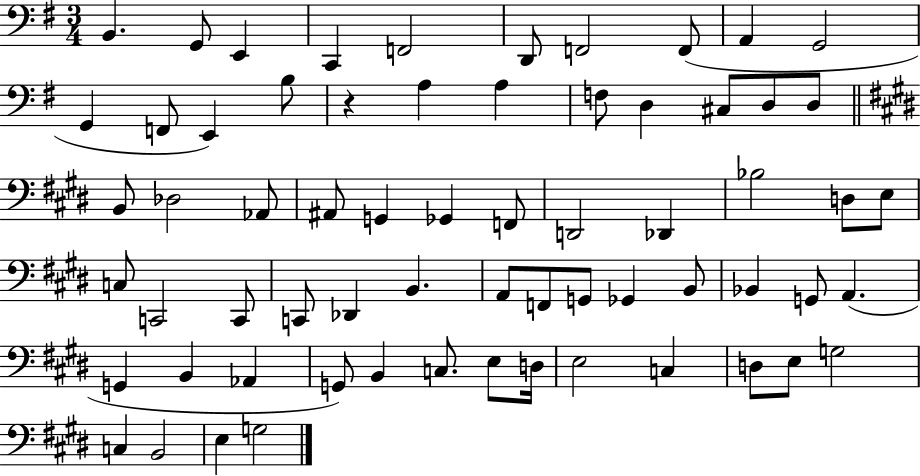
B2/q. G2/e E2/q C2/q F2/h D2/e F2/h F2/e A2/q G2/h G2/q F2/e E2/q B3/e R/q A3/q A3/q F3/e D3/q C#3/e D3/e D3/e B2/e Db3/h Ab2/e A#2/e G2/q Gb2/q F2/e D2/h Db2/q Bb3/h D3/e E3/e C3/e C2/h C2/e C2/e Db2/q B2/q. A2/e F2/e G2/e Gb2/q B2/e Bb2/q G2/e A2/q. G2/q B2/q Ab2/q G2/e B2/q C3/e. E3/e D3/s E3/h C3/q D3/e E3/e G3/h C3/q B2/h E3/q G3/h